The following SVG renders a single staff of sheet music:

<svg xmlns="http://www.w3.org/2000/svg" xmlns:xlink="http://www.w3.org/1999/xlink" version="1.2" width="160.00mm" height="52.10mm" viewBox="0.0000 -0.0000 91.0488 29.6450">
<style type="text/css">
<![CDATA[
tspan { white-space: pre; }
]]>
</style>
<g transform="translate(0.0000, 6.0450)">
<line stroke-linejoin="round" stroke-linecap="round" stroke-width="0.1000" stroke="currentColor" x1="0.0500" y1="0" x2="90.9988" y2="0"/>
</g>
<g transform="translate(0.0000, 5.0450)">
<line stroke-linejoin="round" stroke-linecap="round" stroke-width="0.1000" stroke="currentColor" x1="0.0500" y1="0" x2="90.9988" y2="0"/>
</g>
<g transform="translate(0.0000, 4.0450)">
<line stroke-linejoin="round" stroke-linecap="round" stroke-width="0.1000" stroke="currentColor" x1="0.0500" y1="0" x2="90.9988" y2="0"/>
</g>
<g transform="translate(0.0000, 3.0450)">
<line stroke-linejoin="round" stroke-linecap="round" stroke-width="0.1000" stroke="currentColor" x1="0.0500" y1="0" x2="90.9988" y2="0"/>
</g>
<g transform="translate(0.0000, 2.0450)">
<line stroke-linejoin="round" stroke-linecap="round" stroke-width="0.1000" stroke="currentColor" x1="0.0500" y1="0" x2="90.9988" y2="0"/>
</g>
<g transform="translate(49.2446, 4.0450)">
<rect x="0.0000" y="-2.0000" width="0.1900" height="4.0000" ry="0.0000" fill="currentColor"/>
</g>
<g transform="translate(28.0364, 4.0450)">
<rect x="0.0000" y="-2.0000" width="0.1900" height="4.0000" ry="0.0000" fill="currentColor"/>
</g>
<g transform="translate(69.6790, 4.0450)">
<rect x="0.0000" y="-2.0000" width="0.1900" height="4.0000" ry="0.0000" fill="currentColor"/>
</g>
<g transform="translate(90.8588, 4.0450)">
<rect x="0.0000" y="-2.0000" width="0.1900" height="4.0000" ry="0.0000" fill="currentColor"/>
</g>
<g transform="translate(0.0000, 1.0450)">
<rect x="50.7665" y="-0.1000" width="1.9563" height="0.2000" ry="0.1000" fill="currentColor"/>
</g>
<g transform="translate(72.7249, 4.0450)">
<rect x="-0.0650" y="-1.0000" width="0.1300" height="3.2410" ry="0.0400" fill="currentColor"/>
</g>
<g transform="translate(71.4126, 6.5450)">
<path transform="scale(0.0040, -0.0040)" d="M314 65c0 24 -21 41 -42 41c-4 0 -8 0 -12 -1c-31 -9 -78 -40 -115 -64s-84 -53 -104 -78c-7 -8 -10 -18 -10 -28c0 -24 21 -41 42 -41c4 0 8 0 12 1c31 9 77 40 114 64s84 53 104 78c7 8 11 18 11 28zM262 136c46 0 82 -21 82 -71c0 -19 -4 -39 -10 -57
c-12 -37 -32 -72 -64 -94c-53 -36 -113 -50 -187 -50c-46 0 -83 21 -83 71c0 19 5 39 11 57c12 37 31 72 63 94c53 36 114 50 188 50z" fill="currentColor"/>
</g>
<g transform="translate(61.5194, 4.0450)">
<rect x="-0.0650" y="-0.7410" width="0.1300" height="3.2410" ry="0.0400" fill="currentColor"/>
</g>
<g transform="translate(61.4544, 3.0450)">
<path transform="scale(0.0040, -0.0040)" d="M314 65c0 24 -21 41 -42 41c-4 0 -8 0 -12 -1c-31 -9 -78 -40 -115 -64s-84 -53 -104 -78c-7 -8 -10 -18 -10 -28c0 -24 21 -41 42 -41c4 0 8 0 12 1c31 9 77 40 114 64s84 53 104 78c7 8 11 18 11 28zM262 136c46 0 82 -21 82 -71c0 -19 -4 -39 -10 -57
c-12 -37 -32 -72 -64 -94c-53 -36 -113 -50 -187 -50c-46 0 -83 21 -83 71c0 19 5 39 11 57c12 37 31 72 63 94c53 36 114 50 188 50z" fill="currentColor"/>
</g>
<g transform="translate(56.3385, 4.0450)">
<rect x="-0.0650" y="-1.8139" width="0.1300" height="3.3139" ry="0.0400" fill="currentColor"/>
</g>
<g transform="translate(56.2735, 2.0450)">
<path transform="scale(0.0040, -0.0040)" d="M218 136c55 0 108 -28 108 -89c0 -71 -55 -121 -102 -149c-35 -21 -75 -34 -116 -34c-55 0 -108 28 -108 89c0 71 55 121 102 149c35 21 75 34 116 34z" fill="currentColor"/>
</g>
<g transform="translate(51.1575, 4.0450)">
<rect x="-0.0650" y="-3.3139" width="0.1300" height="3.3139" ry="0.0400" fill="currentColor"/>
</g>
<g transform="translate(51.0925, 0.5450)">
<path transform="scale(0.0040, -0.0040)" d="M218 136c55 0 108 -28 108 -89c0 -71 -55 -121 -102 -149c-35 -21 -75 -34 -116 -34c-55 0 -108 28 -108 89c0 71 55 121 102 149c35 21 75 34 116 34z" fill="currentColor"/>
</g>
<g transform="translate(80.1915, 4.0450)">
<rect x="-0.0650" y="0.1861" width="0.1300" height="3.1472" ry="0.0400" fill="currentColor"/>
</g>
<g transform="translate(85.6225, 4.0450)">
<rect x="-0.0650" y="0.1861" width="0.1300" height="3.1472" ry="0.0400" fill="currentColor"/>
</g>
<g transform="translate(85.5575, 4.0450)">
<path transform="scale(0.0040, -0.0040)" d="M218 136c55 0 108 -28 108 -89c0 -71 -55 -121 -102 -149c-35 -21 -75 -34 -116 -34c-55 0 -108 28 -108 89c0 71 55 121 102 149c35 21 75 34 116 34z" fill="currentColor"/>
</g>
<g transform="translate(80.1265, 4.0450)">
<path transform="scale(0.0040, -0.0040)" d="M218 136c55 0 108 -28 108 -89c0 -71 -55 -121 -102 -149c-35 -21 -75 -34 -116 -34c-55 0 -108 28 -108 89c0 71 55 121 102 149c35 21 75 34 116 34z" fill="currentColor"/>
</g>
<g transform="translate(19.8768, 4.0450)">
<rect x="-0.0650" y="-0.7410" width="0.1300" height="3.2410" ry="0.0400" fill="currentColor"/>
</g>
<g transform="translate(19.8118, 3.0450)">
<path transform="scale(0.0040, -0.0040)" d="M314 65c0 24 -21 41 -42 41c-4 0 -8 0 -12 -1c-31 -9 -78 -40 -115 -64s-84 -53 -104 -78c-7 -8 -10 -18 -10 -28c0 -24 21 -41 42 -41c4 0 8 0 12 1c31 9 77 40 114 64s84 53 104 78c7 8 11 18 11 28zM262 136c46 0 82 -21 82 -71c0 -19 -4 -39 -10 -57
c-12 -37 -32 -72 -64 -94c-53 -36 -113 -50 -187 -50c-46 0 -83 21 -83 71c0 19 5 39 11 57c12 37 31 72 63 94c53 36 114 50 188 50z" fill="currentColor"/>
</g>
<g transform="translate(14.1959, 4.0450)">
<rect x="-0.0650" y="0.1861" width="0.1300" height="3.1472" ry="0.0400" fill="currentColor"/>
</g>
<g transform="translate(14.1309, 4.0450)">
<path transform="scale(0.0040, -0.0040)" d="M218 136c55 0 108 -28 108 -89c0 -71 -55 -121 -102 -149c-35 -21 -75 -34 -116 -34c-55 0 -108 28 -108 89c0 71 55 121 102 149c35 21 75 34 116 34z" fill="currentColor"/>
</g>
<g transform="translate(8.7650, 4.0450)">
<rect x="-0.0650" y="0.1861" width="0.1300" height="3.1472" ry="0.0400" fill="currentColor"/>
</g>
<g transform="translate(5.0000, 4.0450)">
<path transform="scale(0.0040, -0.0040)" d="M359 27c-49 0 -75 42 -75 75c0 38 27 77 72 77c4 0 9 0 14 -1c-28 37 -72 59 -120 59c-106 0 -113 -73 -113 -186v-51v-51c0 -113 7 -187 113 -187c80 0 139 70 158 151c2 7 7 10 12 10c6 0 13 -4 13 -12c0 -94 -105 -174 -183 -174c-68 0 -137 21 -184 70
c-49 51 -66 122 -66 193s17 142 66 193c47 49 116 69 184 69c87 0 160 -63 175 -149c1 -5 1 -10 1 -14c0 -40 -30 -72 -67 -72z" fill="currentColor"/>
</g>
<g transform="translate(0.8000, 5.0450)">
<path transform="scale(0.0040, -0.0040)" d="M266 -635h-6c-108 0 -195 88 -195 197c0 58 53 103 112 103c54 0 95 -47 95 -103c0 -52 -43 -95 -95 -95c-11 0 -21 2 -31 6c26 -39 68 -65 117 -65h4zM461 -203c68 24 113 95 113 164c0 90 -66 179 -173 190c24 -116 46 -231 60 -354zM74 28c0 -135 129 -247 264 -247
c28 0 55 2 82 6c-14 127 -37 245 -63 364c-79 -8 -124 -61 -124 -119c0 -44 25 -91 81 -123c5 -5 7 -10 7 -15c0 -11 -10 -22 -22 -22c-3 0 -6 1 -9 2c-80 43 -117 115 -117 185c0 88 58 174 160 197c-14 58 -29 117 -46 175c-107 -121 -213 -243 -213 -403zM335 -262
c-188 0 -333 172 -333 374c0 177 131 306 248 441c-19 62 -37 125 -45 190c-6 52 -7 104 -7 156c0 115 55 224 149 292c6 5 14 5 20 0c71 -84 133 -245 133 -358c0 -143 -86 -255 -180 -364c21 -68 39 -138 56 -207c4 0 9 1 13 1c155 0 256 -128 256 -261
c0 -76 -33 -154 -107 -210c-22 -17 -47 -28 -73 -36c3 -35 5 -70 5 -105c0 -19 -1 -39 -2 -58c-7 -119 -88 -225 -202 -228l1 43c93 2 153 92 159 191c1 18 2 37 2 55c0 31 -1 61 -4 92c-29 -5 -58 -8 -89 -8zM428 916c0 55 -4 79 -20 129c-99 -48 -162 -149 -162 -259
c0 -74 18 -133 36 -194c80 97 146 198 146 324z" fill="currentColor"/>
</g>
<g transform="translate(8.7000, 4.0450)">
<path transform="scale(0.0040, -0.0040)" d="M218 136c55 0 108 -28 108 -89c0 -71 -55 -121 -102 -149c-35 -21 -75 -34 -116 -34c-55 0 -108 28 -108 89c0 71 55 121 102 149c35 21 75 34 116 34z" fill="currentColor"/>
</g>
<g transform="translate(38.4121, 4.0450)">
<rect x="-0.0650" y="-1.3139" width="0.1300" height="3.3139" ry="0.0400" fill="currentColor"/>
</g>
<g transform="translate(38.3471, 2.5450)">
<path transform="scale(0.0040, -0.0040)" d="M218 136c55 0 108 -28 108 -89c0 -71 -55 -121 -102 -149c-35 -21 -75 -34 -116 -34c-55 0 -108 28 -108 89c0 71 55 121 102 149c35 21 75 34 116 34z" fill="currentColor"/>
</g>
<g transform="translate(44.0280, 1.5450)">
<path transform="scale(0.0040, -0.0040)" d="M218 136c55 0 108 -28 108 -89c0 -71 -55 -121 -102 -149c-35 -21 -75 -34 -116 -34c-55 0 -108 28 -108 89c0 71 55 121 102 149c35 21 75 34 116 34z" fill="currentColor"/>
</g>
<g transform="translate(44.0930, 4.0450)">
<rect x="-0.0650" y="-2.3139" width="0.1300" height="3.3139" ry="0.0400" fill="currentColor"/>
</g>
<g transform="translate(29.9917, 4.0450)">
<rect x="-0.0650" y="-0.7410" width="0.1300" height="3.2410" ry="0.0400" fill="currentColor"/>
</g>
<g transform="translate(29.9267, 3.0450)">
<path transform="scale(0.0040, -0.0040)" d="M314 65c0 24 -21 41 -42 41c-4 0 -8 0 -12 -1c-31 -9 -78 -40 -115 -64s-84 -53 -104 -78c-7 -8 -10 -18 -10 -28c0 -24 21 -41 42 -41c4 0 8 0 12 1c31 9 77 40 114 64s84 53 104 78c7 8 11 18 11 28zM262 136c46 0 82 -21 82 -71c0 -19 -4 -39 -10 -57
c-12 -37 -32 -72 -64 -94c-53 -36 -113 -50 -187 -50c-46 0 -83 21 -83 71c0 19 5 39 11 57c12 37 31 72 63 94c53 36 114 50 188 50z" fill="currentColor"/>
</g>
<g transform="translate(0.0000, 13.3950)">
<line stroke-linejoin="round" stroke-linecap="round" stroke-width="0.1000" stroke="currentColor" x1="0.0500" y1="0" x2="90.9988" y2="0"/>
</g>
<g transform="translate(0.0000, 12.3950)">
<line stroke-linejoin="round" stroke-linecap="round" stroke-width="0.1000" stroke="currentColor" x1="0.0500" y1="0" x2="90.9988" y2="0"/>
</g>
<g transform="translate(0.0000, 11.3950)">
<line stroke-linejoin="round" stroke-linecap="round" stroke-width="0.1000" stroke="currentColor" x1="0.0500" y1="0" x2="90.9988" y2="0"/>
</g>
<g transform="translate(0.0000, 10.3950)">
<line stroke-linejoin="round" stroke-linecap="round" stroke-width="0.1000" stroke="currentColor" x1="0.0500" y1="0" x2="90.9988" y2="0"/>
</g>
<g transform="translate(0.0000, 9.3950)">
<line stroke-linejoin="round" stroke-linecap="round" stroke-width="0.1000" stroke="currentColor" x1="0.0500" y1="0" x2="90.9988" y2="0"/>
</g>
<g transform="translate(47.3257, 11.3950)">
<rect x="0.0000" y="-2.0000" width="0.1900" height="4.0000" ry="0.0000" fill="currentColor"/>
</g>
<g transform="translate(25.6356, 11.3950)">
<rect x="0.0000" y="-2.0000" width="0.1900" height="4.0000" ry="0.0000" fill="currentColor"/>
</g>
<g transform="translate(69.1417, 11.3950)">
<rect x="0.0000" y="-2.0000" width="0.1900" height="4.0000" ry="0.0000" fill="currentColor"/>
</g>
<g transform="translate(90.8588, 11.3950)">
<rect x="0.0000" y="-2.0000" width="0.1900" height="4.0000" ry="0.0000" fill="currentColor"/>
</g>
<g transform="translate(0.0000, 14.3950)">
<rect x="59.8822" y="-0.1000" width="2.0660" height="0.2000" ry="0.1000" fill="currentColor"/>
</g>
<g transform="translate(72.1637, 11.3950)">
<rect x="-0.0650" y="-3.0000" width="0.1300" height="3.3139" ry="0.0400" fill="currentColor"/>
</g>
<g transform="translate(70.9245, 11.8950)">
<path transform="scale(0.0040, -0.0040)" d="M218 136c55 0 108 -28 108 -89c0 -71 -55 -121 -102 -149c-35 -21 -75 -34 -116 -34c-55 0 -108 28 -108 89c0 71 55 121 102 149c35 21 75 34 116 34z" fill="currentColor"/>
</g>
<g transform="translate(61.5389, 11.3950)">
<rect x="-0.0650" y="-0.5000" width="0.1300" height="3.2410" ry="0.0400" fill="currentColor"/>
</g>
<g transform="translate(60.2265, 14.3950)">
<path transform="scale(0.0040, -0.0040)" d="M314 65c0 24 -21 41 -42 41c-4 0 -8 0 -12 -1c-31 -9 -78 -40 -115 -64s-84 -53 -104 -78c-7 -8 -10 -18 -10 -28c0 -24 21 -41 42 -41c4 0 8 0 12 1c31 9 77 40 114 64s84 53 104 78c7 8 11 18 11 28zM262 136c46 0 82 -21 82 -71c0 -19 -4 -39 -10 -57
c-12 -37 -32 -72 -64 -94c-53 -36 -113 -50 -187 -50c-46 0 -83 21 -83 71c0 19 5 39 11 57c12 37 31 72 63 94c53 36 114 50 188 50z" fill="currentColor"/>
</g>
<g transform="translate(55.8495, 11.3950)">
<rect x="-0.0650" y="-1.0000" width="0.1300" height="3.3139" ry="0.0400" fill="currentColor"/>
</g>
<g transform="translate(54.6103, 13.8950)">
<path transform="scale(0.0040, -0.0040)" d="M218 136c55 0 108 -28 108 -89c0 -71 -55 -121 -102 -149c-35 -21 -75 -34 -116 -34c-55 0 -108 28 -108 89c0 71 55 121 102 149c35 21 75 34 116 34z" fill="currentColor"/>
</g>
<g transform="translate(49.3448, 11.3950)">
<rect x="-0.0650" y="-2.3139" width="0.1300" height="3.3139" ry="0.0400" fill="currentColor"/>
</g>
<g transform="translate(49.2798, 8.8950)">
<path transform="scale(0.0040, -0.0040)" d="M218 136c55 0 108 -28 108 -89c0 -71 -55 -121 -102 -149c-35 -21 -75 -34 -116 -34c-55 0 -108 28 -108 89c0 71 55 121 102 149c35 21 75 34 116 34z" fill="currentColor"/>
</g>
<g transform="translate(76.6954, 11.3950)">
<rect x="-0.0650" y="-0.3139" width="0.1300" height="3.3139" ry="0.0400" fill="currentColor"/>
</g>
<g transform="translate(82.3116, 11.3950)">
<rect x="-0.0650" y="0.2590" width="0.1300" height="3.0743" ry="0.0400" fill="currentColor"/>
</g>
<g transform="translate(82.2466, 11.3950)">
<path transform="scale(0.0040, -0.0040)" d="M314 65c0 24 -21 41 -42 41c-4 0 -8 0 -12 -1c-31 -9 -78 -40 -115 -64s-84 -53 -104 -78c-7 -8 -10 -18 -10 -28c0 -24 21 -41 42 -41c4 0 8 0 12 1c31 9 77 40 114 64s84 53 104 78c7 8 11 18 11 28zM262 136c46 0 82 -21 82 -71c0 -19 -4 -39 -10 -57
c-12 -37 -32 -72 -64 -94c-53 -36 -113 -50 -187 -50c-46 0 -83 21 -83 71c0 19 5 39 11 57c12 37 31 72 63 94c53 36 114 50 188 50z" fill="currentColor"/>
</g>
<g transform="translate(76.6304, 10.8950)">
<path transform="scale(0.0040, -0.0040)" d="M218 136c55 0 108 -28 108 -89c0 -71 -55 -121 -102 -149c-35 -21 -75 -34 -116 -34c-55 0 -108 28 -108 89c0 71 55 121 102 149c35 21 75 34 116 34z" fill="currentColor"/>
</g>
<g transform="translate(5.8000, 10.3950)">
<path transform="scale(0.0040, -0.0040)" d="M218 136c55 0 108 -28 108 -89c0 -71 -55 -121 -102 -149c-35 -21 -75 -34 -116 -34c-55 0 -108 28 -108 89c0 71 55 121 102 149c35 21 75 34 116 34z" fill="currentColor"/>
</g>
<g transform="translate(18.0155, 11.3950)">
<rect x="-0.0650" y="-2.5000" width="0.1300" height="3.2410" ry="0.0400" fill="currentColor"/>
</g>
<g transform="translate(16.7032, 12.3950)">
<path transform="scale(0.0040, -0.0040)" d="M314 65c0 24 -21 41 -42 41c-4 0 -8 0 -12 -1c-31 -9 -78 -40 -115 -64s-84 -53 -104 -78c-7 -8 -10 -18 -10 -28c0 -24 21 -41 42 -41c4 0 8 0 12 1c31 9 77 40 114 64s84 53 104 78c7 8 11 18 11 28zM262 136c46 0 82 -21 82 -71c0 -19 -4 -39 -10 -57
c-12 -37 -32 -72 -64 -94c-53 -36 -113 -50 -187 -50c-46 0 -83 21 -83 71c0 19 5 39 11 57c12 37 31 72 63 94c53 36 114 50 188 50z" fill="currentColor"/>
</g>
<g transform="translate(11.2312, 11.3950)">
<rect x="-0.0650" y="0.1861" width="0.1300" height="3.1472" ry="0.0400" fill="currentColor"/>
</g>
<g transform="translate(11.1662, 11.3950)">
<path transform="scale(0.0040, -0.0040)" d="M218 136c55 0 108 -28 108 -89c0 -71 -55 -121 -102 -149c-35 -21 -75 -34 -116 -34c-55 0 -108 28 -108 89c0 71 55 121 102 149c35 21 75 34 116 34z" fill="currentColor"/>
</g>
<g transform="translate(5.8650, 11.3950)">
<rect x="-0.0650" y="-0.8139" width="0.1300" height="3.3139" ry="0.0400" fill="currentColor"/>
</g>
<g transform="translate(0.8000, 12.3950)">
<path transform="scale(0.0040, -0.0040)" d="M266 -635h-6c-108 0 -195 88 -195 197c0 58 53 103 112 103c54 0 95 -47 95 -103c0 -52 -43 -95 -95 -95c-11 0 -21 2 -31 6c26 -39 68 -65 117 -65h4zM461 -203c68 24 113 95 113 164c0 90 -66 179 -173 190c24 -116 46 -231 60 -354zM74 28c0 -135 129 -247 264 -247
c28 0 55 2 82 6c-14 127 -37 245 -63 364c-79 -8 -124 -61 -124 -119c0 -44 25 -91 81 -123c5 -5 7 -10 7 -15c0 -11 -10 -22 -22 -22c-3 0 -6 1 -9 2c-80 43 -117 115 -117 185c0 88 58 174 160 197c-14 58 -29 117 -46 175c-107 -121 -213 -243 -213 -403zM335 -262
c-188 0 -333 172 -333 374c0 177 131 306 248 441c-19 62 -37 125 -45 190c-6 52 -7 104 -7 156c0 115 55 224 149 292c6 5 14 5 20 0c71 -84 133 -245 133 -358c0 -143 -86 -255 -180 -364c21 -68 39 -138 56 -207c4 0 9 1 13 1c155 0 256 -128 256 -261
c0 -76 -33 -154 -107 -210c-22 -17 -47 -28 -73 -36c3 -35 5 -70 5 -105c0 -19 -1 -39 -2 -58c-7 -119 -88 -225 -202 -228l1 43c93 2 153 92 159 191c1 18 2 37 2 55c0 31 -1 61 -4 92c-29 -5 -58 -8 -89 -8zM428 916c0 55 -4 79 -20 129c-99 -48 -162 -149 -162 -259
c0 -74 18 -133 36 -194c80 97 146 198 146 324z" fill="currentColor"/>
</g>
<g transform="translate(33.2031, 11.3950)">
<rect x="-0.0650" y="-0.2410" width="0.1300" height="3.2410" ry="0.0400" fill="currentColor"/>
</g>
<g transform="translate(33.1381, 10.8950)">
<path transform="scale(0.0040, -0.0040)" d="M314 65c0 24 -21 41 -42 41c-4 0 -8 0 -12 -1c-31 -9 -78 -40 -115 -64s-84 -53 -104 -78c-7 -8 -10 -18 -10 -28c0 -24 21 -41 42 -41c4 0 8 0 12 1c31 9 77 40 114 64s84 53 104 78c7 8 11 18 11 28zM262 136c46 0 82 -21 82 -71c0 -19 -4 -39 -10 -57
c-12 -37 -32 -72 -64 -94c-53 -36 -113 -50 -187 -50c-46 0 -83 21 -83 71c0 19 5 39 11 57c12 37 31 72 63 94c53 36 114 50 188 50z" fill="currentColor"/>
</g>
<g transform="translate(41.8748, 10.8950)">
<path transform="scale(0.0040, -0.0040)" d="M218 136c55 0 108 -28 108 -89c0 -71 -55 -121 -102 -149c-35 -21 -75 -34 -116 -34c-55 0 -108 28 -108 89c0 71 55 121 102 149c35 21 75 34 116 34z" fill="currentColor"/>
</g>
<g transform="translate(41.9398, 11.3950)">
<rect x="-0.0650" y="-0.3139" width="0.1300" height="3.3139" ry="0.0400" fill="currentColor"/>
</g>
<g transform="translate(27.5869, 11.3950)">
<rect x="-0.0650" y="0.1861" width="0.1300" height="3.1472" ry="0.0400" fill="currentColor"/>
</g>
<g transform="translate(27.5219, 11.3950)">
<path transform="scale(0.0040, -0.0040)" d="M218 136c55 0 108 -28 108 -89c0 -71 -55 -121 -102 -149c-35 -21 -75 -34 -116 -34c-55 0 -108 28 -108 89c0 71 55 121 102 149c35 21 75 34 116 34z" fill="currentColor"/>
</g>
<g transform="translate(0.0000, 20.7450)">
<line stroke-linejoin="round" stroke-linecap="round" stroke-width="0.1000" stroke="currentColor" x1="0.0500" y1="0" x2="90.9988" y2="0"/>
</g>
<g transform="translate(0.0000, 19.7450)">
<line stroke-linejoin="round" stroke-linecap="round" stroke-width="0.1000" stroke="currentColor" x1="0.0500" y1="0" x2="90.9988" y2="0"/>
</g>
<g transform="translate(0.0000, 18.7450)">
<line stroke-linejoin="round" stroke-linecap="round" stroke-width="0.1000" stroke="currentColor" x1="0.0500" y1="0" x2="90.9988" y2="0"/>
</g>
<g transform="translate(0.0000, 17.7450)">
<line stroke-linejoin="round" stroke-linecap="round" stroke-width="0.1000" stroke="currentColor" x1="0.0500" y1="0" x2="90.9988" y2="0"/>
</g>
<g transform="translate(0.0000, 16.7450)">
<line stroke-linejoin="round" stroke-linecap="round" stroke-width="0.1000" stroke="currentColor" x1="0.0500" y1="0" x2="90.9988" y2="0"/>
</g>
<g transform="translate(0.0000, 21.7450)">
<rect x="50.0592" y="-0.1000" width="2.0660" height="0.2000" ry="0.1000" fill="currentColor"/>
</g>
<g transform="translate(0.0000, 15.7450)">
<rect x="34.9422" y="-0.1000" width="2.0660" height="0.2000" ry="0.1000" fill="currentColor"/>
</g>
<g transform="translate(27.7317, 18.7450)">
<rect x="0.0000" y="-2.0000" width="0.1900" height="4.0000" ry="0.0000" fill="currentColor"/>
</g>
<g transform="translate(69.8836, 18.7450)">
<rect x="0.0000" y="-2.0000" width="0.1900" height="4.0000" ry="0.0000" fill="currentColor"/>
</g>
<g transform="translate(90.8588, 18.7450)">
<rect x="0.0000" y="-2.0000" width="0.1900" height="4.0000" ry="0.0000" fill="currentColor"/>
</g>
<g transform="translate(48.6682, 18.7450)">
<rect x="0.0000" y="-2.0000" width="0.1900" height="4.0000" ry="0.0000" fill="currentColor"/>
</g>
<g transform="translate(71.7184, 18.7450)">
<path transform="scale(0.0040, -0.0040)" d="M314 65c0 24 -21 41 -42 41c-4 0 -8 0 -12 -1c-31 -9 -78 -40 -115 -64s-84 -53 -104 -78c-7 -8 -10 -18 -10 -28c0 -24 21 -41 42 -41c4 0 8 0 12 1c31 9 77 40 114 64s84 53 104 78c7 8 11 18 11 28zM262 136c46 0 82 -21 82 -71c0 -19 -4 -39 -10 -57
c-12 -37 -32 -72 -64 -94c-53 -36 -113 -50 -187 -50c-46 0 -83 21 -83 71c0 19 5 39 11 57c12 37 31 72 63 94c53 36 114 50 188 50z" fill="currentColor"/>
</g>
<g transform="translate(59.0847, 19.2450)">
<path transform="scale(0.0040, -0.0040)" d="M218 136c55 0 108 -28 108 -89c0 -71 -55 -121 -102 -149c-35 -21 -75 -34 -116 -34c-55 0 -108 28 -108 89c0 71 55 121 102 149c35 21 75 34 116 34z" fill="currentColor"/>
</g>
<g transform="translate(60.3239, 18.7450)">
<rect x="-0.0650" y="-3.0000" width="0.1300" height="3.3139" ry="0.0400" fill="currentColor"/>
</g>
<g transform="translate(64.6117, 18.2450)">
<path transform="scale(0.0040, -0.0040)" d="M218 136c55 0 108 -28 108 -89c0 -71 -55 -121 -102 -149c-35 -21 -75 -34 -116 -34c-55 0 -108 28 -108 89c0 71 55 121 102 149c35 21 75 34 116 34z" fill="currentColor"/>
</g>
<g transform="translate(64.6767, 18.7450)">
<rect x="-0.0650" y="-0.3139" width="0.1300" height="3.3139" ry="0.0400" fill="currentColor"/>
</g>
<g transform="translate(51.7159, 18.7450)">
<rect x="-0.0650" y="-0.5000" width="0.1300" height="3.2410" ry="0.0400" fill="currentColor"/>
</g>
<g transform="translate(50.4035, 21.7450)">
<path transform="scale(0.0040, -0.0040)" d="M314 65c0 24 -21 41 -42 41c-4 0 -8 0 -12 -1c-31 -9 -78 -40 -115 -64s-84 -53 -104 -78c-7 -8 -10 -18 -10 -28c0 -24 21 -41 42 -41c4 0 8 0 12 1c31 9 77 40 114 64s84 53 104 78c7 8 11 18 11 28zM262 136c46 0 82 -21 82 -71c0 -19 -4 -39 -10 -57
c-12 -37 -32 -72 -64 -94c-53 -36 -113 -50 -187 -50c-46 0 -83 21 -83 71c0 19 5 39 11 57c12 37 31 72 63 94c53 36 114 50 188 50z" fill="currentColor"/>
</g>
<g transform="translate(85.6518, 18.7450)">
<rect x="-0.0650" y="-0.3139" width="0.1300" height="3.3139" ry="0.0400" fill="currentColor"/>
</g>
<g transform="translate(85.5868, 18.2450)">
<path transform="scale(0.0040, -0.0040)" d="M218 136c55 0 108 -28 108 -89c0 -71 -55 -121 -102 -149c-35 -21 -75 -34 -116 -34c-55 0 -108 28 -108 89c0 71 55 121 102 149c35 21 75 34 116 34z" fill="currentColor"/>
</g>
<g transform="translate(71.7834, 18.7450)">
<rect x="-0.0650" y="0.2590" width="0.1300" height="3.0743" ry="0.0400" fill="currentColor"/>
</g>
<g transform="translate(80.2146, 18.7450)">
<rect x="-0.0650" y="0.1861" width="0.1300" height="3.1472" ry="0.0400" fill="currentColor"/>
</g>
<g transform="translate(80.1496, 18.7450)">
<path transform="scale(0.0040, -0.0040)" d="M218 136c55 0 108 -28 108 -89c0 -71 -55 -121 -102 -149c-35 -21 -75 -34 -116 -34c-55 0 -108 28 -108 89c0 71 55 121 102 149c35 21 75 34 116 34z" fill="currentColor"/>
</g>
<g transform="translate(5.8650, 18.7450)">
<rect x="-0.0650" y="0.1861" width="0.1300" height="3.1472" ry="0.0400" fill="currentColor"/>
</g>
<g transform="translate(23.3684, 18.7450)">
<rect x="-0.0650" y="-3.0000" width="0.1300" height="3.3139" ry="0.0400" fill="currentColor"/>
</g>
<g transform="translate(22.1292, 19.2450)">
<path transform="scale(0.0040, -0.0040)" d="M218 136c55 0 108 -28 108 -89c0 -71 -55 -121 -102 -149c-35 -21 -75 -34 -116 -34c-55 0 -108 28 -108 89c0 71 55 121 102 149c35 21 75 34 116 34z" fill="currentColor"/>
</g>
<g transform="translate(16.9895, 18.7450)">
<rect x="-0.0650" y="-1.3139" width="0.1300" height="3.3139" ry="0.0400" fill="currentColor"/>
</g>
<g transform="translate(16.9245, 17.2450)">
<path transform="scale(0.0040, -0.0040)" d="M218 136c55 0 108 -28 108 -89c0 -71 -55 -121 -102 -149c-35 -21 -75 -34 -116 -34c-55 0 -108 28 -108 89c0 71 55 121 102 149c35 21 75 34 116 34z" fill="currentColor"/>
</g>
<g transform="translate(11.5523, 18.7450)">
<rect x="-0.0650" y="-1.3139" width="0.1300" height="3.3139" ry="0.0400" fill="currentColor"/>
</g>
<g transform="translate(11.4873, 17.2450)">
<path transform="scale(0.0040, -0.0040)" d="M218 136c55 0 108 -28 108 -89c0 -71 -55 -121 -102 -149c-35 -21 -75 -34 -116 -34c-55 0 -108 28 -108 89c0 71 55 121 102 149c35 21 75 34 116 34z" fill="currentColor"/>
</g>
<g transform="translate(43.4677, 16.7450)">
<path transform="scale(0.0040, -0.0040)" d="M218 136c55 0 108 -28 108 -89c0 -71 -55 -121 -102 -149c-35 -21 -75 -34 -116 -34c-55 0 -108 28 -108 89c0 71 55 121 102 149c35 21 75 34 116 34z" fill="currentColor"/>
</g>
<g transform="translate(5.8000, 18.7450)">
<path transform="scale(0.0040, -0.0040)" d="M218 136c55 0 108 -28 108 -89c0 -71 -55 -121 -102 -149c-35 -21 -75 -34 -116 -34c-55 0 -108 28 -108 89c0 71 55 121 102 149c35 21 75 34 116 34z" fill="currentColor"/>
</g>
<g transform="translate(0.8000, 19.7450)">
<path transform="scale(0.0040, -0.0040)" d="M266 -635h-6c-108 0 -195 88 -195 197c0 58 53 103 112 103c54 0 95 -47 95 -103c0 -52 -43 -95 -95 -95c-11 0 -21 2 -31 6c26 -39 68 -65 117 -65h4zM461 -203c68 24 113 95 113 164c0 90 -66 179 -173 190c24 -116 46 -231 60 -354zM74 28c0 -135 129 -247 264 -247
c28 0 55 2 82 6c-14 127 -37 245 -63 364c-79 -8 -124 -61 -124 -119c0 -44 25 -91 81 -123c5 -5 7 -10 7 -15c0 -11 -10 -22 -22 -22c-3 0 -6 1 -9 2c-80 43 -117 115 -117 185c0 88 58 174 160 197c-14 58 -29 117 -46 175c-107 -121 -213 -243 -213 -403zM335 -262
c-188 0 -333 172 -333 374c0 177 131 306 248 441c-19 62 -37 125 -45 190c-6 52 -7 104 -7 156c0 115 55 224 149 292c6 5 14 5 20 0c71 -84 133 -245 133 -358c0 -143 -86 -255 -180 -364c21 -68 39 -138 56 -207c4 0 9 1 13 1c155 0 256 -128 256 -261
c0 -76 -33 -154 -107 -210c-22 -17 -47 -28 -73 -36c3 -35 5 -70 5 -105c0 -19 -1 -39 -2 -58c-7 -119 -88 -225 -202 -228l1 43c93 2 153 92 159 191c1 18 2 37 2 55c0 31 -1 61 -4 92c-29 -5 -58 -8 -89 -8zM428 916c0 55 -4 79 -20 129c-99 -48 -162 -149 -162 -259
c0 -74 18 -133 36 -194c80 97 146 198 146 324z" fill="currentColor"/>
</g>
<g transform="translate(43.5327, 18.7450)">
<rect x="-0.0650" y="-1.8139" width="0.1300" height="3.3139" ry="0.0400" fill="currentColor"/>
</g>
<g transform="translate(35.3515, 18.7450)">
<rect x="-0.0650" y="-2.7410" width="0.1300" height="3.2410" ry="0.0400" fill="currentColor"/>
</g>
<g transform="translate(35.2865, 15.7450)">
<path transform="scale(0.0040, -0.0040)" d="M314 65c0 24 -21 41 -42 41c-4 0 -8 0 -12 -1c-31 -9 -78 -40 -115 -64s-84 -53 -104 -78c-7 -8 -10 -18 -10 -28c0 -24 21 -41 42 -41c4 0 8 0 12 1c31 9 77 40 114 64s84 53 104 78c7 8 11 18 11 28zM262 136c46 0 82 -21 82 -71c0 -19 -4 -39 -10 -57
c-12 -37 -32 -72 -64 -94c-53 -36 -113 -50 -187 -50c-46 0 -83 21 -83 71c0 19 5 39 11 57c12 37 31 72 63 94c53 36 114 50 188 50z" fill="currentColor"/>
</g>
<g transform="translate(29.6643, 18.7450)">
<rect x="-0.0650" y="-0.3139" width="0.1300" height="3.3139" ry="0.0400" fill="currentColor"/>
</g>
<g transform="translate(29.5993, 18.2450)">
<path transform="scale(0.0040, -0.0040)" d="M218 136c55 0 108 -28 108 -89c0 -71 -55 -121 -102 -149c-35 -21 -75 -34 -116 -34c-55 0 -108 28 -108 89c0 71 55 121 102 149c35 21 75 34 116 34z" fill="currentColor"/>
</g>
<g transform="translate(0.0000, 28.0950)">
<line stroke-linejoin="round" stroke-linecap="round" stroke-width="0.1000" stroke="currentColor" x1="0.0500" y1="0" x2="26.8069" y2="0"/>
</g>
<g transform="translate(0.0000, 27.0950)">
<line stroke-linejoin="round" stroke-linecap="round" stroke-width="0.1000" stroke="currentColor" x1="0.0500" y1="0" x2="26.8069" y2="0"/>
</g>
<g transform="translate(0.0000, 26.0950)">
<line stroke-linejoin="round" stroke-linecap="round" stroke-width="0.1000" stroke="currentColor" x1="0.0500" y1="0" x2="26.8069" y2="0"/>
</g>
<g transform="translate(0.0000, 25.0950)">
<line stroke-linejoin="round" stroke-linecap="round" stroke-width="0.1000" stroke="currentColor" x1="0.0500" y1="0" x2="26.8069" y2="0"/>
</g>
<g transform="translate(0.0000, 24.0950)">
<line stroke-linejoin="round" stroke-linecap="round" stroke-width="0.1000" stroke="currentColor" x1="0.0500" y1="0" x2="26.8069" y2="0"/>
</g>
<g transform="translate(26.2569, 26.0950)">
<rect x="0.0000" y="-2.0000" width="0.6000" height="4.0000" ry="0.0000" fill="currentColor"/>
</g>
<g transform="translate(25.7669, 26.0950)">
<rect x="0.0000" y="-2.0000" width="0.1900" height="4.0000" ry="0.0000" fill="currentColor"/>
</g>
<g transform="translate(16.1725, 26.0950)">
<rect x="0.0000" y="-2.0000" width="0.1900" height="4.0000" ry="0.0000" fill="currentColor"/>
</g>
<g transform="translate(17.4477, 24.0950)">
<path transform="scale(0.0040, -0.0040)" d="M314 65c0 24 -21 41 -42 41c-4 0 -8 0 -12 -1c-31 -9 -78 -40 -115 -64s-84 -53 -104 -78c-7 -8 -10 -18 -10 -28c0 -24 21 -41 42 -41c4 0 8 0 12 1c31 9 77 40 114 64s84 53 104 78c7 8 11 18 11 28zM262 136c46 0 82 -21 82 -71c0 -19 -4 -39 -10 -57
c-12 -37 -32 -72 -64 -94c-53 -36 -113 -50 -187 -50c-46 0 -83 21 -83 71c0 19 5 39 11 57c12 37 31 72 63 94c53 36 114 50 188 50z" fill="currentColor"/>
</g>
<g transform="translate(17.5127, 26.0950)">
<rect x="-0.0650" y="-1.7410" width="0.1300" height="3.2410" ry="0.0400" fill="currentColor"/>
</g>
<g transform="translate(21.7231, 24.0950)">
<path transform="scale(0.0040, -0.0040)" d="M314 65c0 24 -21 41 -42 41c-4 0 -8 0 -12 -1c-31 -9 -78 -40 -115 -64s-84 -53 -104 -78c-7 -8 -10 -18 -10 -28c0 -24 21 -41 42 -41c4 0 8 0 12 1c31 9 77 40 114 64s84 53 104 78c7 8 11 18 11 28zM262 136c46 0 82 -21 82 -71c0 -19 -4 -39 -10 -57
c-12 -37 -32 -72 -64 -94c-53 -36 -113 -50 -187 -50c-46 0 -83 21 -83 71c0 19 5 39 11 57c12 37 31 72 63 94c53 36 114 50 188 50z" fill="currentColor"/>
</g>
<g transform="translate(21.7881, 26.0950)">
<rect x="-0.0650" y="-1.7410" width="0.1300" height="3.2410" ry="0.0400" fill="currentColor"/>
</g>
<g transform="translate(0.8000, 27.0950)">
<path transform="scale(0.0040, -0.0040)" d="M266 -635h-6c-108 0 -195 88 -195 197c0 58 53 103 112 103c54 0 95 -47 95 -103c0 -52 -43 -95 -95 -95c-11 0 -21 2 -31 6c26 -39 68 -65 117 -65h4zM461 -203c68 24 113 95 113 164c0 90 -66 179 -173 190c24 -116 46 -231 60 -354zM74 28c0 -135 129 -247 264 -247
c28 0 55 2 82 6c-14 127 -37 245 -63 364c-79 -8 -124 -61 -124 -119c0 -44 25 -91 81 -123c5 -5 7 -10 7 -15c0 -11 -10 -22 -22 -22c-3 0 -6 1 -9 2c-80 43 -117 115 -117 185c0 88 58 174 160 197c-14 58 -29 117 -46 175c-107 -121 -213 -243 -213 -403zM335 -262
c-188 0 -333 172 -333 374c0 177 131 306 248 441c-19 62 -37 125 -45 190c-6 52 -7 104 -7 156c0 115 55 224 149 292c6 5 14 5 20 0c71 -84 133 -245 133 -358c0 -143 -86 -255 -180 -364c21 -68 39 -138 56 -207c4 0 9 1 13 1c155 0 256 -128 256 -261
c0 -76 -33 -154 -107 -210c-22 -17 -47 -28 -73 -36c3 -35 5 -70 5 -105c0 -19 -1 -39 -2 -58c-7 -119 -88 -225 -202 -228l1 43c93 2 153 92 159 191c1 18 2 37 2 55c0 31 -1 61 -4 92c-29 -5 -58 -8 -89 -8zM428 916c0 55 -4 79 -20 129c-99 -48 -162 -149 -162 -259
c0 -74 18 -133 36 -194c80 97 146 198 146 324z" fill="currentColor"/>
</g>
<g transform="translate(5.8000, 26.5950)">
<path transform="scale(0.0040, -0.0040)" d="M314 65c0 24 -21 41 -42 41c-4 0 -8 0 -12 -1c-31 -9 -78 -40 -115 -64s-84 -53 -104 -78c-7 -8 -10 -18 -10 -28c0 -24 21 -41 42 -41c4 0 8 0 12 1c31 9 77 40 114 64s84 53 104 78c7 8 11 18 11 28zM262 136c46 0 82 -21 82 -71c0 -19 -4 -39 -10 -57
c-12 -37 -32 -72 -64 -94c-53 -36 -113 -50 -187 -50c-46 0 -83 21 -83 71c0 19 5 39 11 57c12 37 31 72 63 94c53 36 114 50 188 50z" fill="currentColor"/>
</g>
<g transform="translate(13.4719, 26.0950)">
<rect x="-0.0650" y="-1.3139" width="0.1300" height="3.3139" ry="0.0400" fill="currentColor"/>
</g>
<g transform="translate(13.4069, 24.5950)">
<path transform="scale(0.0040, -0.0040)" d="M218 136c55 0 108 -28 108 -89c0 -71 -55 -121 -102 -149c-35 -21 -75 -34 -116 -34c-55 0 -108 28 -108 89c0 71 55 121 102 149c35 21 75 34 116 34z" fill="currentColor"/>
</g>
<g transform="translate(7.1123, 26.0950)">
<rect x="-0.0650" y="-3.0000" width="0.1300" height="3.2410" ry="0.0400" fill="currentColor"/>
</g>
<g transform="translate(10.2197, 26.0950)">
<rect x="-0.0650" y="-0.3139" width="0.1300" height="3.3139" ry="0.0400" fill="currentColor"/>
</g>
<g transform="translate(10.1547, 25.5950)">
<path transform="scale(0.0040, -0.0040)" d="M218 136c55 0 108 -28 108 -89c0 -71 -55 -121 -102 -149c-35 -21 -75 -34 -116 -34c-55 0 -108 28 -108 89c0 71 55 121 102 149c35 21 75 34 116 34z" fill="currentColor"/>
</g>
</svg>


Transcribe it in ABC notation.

X:1
T:
M:C
L:1/8
K:C
B2 B2 d4 | d4 e2 g2 | b2 f2 d4 | D4 B2 B2 |
d2 B2 G4 | B2 c4 c2 | g2 D2 C4 | A2 c2 B4 |
B2 e2 e2 A2 | c2 a4 f2 | C4 A2 c2 | B4 B2 c2 |
A4 c2 e2 | f4 f4 |]